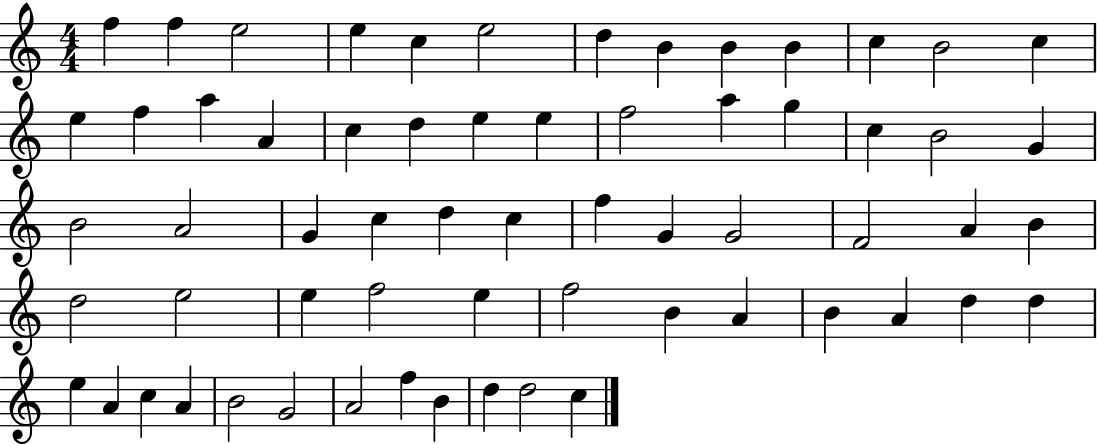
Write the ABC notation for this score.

X:1
T:
M:4/4
L:1/8
K:C
f2 f2 e4 | e2 c2 e4 | d2 B2 B2 B2 | c2 B4 c2 |
e2 f2 a2 A2 | c2 d2 e2 e2 | f4 a2 g2 | c2 B4 G2 |
B4 A4 | G2 c2 d2 c2 | f2 G2 G4 | F4 A2 B2 |
d4 e4 | e2 f4 e2 | f4 B2 A2 | B2 A2 d2 d2 |
e2 A2 c2 A2 | B4 G4 | A4 f2 B2 | d2 d4 c2 |]